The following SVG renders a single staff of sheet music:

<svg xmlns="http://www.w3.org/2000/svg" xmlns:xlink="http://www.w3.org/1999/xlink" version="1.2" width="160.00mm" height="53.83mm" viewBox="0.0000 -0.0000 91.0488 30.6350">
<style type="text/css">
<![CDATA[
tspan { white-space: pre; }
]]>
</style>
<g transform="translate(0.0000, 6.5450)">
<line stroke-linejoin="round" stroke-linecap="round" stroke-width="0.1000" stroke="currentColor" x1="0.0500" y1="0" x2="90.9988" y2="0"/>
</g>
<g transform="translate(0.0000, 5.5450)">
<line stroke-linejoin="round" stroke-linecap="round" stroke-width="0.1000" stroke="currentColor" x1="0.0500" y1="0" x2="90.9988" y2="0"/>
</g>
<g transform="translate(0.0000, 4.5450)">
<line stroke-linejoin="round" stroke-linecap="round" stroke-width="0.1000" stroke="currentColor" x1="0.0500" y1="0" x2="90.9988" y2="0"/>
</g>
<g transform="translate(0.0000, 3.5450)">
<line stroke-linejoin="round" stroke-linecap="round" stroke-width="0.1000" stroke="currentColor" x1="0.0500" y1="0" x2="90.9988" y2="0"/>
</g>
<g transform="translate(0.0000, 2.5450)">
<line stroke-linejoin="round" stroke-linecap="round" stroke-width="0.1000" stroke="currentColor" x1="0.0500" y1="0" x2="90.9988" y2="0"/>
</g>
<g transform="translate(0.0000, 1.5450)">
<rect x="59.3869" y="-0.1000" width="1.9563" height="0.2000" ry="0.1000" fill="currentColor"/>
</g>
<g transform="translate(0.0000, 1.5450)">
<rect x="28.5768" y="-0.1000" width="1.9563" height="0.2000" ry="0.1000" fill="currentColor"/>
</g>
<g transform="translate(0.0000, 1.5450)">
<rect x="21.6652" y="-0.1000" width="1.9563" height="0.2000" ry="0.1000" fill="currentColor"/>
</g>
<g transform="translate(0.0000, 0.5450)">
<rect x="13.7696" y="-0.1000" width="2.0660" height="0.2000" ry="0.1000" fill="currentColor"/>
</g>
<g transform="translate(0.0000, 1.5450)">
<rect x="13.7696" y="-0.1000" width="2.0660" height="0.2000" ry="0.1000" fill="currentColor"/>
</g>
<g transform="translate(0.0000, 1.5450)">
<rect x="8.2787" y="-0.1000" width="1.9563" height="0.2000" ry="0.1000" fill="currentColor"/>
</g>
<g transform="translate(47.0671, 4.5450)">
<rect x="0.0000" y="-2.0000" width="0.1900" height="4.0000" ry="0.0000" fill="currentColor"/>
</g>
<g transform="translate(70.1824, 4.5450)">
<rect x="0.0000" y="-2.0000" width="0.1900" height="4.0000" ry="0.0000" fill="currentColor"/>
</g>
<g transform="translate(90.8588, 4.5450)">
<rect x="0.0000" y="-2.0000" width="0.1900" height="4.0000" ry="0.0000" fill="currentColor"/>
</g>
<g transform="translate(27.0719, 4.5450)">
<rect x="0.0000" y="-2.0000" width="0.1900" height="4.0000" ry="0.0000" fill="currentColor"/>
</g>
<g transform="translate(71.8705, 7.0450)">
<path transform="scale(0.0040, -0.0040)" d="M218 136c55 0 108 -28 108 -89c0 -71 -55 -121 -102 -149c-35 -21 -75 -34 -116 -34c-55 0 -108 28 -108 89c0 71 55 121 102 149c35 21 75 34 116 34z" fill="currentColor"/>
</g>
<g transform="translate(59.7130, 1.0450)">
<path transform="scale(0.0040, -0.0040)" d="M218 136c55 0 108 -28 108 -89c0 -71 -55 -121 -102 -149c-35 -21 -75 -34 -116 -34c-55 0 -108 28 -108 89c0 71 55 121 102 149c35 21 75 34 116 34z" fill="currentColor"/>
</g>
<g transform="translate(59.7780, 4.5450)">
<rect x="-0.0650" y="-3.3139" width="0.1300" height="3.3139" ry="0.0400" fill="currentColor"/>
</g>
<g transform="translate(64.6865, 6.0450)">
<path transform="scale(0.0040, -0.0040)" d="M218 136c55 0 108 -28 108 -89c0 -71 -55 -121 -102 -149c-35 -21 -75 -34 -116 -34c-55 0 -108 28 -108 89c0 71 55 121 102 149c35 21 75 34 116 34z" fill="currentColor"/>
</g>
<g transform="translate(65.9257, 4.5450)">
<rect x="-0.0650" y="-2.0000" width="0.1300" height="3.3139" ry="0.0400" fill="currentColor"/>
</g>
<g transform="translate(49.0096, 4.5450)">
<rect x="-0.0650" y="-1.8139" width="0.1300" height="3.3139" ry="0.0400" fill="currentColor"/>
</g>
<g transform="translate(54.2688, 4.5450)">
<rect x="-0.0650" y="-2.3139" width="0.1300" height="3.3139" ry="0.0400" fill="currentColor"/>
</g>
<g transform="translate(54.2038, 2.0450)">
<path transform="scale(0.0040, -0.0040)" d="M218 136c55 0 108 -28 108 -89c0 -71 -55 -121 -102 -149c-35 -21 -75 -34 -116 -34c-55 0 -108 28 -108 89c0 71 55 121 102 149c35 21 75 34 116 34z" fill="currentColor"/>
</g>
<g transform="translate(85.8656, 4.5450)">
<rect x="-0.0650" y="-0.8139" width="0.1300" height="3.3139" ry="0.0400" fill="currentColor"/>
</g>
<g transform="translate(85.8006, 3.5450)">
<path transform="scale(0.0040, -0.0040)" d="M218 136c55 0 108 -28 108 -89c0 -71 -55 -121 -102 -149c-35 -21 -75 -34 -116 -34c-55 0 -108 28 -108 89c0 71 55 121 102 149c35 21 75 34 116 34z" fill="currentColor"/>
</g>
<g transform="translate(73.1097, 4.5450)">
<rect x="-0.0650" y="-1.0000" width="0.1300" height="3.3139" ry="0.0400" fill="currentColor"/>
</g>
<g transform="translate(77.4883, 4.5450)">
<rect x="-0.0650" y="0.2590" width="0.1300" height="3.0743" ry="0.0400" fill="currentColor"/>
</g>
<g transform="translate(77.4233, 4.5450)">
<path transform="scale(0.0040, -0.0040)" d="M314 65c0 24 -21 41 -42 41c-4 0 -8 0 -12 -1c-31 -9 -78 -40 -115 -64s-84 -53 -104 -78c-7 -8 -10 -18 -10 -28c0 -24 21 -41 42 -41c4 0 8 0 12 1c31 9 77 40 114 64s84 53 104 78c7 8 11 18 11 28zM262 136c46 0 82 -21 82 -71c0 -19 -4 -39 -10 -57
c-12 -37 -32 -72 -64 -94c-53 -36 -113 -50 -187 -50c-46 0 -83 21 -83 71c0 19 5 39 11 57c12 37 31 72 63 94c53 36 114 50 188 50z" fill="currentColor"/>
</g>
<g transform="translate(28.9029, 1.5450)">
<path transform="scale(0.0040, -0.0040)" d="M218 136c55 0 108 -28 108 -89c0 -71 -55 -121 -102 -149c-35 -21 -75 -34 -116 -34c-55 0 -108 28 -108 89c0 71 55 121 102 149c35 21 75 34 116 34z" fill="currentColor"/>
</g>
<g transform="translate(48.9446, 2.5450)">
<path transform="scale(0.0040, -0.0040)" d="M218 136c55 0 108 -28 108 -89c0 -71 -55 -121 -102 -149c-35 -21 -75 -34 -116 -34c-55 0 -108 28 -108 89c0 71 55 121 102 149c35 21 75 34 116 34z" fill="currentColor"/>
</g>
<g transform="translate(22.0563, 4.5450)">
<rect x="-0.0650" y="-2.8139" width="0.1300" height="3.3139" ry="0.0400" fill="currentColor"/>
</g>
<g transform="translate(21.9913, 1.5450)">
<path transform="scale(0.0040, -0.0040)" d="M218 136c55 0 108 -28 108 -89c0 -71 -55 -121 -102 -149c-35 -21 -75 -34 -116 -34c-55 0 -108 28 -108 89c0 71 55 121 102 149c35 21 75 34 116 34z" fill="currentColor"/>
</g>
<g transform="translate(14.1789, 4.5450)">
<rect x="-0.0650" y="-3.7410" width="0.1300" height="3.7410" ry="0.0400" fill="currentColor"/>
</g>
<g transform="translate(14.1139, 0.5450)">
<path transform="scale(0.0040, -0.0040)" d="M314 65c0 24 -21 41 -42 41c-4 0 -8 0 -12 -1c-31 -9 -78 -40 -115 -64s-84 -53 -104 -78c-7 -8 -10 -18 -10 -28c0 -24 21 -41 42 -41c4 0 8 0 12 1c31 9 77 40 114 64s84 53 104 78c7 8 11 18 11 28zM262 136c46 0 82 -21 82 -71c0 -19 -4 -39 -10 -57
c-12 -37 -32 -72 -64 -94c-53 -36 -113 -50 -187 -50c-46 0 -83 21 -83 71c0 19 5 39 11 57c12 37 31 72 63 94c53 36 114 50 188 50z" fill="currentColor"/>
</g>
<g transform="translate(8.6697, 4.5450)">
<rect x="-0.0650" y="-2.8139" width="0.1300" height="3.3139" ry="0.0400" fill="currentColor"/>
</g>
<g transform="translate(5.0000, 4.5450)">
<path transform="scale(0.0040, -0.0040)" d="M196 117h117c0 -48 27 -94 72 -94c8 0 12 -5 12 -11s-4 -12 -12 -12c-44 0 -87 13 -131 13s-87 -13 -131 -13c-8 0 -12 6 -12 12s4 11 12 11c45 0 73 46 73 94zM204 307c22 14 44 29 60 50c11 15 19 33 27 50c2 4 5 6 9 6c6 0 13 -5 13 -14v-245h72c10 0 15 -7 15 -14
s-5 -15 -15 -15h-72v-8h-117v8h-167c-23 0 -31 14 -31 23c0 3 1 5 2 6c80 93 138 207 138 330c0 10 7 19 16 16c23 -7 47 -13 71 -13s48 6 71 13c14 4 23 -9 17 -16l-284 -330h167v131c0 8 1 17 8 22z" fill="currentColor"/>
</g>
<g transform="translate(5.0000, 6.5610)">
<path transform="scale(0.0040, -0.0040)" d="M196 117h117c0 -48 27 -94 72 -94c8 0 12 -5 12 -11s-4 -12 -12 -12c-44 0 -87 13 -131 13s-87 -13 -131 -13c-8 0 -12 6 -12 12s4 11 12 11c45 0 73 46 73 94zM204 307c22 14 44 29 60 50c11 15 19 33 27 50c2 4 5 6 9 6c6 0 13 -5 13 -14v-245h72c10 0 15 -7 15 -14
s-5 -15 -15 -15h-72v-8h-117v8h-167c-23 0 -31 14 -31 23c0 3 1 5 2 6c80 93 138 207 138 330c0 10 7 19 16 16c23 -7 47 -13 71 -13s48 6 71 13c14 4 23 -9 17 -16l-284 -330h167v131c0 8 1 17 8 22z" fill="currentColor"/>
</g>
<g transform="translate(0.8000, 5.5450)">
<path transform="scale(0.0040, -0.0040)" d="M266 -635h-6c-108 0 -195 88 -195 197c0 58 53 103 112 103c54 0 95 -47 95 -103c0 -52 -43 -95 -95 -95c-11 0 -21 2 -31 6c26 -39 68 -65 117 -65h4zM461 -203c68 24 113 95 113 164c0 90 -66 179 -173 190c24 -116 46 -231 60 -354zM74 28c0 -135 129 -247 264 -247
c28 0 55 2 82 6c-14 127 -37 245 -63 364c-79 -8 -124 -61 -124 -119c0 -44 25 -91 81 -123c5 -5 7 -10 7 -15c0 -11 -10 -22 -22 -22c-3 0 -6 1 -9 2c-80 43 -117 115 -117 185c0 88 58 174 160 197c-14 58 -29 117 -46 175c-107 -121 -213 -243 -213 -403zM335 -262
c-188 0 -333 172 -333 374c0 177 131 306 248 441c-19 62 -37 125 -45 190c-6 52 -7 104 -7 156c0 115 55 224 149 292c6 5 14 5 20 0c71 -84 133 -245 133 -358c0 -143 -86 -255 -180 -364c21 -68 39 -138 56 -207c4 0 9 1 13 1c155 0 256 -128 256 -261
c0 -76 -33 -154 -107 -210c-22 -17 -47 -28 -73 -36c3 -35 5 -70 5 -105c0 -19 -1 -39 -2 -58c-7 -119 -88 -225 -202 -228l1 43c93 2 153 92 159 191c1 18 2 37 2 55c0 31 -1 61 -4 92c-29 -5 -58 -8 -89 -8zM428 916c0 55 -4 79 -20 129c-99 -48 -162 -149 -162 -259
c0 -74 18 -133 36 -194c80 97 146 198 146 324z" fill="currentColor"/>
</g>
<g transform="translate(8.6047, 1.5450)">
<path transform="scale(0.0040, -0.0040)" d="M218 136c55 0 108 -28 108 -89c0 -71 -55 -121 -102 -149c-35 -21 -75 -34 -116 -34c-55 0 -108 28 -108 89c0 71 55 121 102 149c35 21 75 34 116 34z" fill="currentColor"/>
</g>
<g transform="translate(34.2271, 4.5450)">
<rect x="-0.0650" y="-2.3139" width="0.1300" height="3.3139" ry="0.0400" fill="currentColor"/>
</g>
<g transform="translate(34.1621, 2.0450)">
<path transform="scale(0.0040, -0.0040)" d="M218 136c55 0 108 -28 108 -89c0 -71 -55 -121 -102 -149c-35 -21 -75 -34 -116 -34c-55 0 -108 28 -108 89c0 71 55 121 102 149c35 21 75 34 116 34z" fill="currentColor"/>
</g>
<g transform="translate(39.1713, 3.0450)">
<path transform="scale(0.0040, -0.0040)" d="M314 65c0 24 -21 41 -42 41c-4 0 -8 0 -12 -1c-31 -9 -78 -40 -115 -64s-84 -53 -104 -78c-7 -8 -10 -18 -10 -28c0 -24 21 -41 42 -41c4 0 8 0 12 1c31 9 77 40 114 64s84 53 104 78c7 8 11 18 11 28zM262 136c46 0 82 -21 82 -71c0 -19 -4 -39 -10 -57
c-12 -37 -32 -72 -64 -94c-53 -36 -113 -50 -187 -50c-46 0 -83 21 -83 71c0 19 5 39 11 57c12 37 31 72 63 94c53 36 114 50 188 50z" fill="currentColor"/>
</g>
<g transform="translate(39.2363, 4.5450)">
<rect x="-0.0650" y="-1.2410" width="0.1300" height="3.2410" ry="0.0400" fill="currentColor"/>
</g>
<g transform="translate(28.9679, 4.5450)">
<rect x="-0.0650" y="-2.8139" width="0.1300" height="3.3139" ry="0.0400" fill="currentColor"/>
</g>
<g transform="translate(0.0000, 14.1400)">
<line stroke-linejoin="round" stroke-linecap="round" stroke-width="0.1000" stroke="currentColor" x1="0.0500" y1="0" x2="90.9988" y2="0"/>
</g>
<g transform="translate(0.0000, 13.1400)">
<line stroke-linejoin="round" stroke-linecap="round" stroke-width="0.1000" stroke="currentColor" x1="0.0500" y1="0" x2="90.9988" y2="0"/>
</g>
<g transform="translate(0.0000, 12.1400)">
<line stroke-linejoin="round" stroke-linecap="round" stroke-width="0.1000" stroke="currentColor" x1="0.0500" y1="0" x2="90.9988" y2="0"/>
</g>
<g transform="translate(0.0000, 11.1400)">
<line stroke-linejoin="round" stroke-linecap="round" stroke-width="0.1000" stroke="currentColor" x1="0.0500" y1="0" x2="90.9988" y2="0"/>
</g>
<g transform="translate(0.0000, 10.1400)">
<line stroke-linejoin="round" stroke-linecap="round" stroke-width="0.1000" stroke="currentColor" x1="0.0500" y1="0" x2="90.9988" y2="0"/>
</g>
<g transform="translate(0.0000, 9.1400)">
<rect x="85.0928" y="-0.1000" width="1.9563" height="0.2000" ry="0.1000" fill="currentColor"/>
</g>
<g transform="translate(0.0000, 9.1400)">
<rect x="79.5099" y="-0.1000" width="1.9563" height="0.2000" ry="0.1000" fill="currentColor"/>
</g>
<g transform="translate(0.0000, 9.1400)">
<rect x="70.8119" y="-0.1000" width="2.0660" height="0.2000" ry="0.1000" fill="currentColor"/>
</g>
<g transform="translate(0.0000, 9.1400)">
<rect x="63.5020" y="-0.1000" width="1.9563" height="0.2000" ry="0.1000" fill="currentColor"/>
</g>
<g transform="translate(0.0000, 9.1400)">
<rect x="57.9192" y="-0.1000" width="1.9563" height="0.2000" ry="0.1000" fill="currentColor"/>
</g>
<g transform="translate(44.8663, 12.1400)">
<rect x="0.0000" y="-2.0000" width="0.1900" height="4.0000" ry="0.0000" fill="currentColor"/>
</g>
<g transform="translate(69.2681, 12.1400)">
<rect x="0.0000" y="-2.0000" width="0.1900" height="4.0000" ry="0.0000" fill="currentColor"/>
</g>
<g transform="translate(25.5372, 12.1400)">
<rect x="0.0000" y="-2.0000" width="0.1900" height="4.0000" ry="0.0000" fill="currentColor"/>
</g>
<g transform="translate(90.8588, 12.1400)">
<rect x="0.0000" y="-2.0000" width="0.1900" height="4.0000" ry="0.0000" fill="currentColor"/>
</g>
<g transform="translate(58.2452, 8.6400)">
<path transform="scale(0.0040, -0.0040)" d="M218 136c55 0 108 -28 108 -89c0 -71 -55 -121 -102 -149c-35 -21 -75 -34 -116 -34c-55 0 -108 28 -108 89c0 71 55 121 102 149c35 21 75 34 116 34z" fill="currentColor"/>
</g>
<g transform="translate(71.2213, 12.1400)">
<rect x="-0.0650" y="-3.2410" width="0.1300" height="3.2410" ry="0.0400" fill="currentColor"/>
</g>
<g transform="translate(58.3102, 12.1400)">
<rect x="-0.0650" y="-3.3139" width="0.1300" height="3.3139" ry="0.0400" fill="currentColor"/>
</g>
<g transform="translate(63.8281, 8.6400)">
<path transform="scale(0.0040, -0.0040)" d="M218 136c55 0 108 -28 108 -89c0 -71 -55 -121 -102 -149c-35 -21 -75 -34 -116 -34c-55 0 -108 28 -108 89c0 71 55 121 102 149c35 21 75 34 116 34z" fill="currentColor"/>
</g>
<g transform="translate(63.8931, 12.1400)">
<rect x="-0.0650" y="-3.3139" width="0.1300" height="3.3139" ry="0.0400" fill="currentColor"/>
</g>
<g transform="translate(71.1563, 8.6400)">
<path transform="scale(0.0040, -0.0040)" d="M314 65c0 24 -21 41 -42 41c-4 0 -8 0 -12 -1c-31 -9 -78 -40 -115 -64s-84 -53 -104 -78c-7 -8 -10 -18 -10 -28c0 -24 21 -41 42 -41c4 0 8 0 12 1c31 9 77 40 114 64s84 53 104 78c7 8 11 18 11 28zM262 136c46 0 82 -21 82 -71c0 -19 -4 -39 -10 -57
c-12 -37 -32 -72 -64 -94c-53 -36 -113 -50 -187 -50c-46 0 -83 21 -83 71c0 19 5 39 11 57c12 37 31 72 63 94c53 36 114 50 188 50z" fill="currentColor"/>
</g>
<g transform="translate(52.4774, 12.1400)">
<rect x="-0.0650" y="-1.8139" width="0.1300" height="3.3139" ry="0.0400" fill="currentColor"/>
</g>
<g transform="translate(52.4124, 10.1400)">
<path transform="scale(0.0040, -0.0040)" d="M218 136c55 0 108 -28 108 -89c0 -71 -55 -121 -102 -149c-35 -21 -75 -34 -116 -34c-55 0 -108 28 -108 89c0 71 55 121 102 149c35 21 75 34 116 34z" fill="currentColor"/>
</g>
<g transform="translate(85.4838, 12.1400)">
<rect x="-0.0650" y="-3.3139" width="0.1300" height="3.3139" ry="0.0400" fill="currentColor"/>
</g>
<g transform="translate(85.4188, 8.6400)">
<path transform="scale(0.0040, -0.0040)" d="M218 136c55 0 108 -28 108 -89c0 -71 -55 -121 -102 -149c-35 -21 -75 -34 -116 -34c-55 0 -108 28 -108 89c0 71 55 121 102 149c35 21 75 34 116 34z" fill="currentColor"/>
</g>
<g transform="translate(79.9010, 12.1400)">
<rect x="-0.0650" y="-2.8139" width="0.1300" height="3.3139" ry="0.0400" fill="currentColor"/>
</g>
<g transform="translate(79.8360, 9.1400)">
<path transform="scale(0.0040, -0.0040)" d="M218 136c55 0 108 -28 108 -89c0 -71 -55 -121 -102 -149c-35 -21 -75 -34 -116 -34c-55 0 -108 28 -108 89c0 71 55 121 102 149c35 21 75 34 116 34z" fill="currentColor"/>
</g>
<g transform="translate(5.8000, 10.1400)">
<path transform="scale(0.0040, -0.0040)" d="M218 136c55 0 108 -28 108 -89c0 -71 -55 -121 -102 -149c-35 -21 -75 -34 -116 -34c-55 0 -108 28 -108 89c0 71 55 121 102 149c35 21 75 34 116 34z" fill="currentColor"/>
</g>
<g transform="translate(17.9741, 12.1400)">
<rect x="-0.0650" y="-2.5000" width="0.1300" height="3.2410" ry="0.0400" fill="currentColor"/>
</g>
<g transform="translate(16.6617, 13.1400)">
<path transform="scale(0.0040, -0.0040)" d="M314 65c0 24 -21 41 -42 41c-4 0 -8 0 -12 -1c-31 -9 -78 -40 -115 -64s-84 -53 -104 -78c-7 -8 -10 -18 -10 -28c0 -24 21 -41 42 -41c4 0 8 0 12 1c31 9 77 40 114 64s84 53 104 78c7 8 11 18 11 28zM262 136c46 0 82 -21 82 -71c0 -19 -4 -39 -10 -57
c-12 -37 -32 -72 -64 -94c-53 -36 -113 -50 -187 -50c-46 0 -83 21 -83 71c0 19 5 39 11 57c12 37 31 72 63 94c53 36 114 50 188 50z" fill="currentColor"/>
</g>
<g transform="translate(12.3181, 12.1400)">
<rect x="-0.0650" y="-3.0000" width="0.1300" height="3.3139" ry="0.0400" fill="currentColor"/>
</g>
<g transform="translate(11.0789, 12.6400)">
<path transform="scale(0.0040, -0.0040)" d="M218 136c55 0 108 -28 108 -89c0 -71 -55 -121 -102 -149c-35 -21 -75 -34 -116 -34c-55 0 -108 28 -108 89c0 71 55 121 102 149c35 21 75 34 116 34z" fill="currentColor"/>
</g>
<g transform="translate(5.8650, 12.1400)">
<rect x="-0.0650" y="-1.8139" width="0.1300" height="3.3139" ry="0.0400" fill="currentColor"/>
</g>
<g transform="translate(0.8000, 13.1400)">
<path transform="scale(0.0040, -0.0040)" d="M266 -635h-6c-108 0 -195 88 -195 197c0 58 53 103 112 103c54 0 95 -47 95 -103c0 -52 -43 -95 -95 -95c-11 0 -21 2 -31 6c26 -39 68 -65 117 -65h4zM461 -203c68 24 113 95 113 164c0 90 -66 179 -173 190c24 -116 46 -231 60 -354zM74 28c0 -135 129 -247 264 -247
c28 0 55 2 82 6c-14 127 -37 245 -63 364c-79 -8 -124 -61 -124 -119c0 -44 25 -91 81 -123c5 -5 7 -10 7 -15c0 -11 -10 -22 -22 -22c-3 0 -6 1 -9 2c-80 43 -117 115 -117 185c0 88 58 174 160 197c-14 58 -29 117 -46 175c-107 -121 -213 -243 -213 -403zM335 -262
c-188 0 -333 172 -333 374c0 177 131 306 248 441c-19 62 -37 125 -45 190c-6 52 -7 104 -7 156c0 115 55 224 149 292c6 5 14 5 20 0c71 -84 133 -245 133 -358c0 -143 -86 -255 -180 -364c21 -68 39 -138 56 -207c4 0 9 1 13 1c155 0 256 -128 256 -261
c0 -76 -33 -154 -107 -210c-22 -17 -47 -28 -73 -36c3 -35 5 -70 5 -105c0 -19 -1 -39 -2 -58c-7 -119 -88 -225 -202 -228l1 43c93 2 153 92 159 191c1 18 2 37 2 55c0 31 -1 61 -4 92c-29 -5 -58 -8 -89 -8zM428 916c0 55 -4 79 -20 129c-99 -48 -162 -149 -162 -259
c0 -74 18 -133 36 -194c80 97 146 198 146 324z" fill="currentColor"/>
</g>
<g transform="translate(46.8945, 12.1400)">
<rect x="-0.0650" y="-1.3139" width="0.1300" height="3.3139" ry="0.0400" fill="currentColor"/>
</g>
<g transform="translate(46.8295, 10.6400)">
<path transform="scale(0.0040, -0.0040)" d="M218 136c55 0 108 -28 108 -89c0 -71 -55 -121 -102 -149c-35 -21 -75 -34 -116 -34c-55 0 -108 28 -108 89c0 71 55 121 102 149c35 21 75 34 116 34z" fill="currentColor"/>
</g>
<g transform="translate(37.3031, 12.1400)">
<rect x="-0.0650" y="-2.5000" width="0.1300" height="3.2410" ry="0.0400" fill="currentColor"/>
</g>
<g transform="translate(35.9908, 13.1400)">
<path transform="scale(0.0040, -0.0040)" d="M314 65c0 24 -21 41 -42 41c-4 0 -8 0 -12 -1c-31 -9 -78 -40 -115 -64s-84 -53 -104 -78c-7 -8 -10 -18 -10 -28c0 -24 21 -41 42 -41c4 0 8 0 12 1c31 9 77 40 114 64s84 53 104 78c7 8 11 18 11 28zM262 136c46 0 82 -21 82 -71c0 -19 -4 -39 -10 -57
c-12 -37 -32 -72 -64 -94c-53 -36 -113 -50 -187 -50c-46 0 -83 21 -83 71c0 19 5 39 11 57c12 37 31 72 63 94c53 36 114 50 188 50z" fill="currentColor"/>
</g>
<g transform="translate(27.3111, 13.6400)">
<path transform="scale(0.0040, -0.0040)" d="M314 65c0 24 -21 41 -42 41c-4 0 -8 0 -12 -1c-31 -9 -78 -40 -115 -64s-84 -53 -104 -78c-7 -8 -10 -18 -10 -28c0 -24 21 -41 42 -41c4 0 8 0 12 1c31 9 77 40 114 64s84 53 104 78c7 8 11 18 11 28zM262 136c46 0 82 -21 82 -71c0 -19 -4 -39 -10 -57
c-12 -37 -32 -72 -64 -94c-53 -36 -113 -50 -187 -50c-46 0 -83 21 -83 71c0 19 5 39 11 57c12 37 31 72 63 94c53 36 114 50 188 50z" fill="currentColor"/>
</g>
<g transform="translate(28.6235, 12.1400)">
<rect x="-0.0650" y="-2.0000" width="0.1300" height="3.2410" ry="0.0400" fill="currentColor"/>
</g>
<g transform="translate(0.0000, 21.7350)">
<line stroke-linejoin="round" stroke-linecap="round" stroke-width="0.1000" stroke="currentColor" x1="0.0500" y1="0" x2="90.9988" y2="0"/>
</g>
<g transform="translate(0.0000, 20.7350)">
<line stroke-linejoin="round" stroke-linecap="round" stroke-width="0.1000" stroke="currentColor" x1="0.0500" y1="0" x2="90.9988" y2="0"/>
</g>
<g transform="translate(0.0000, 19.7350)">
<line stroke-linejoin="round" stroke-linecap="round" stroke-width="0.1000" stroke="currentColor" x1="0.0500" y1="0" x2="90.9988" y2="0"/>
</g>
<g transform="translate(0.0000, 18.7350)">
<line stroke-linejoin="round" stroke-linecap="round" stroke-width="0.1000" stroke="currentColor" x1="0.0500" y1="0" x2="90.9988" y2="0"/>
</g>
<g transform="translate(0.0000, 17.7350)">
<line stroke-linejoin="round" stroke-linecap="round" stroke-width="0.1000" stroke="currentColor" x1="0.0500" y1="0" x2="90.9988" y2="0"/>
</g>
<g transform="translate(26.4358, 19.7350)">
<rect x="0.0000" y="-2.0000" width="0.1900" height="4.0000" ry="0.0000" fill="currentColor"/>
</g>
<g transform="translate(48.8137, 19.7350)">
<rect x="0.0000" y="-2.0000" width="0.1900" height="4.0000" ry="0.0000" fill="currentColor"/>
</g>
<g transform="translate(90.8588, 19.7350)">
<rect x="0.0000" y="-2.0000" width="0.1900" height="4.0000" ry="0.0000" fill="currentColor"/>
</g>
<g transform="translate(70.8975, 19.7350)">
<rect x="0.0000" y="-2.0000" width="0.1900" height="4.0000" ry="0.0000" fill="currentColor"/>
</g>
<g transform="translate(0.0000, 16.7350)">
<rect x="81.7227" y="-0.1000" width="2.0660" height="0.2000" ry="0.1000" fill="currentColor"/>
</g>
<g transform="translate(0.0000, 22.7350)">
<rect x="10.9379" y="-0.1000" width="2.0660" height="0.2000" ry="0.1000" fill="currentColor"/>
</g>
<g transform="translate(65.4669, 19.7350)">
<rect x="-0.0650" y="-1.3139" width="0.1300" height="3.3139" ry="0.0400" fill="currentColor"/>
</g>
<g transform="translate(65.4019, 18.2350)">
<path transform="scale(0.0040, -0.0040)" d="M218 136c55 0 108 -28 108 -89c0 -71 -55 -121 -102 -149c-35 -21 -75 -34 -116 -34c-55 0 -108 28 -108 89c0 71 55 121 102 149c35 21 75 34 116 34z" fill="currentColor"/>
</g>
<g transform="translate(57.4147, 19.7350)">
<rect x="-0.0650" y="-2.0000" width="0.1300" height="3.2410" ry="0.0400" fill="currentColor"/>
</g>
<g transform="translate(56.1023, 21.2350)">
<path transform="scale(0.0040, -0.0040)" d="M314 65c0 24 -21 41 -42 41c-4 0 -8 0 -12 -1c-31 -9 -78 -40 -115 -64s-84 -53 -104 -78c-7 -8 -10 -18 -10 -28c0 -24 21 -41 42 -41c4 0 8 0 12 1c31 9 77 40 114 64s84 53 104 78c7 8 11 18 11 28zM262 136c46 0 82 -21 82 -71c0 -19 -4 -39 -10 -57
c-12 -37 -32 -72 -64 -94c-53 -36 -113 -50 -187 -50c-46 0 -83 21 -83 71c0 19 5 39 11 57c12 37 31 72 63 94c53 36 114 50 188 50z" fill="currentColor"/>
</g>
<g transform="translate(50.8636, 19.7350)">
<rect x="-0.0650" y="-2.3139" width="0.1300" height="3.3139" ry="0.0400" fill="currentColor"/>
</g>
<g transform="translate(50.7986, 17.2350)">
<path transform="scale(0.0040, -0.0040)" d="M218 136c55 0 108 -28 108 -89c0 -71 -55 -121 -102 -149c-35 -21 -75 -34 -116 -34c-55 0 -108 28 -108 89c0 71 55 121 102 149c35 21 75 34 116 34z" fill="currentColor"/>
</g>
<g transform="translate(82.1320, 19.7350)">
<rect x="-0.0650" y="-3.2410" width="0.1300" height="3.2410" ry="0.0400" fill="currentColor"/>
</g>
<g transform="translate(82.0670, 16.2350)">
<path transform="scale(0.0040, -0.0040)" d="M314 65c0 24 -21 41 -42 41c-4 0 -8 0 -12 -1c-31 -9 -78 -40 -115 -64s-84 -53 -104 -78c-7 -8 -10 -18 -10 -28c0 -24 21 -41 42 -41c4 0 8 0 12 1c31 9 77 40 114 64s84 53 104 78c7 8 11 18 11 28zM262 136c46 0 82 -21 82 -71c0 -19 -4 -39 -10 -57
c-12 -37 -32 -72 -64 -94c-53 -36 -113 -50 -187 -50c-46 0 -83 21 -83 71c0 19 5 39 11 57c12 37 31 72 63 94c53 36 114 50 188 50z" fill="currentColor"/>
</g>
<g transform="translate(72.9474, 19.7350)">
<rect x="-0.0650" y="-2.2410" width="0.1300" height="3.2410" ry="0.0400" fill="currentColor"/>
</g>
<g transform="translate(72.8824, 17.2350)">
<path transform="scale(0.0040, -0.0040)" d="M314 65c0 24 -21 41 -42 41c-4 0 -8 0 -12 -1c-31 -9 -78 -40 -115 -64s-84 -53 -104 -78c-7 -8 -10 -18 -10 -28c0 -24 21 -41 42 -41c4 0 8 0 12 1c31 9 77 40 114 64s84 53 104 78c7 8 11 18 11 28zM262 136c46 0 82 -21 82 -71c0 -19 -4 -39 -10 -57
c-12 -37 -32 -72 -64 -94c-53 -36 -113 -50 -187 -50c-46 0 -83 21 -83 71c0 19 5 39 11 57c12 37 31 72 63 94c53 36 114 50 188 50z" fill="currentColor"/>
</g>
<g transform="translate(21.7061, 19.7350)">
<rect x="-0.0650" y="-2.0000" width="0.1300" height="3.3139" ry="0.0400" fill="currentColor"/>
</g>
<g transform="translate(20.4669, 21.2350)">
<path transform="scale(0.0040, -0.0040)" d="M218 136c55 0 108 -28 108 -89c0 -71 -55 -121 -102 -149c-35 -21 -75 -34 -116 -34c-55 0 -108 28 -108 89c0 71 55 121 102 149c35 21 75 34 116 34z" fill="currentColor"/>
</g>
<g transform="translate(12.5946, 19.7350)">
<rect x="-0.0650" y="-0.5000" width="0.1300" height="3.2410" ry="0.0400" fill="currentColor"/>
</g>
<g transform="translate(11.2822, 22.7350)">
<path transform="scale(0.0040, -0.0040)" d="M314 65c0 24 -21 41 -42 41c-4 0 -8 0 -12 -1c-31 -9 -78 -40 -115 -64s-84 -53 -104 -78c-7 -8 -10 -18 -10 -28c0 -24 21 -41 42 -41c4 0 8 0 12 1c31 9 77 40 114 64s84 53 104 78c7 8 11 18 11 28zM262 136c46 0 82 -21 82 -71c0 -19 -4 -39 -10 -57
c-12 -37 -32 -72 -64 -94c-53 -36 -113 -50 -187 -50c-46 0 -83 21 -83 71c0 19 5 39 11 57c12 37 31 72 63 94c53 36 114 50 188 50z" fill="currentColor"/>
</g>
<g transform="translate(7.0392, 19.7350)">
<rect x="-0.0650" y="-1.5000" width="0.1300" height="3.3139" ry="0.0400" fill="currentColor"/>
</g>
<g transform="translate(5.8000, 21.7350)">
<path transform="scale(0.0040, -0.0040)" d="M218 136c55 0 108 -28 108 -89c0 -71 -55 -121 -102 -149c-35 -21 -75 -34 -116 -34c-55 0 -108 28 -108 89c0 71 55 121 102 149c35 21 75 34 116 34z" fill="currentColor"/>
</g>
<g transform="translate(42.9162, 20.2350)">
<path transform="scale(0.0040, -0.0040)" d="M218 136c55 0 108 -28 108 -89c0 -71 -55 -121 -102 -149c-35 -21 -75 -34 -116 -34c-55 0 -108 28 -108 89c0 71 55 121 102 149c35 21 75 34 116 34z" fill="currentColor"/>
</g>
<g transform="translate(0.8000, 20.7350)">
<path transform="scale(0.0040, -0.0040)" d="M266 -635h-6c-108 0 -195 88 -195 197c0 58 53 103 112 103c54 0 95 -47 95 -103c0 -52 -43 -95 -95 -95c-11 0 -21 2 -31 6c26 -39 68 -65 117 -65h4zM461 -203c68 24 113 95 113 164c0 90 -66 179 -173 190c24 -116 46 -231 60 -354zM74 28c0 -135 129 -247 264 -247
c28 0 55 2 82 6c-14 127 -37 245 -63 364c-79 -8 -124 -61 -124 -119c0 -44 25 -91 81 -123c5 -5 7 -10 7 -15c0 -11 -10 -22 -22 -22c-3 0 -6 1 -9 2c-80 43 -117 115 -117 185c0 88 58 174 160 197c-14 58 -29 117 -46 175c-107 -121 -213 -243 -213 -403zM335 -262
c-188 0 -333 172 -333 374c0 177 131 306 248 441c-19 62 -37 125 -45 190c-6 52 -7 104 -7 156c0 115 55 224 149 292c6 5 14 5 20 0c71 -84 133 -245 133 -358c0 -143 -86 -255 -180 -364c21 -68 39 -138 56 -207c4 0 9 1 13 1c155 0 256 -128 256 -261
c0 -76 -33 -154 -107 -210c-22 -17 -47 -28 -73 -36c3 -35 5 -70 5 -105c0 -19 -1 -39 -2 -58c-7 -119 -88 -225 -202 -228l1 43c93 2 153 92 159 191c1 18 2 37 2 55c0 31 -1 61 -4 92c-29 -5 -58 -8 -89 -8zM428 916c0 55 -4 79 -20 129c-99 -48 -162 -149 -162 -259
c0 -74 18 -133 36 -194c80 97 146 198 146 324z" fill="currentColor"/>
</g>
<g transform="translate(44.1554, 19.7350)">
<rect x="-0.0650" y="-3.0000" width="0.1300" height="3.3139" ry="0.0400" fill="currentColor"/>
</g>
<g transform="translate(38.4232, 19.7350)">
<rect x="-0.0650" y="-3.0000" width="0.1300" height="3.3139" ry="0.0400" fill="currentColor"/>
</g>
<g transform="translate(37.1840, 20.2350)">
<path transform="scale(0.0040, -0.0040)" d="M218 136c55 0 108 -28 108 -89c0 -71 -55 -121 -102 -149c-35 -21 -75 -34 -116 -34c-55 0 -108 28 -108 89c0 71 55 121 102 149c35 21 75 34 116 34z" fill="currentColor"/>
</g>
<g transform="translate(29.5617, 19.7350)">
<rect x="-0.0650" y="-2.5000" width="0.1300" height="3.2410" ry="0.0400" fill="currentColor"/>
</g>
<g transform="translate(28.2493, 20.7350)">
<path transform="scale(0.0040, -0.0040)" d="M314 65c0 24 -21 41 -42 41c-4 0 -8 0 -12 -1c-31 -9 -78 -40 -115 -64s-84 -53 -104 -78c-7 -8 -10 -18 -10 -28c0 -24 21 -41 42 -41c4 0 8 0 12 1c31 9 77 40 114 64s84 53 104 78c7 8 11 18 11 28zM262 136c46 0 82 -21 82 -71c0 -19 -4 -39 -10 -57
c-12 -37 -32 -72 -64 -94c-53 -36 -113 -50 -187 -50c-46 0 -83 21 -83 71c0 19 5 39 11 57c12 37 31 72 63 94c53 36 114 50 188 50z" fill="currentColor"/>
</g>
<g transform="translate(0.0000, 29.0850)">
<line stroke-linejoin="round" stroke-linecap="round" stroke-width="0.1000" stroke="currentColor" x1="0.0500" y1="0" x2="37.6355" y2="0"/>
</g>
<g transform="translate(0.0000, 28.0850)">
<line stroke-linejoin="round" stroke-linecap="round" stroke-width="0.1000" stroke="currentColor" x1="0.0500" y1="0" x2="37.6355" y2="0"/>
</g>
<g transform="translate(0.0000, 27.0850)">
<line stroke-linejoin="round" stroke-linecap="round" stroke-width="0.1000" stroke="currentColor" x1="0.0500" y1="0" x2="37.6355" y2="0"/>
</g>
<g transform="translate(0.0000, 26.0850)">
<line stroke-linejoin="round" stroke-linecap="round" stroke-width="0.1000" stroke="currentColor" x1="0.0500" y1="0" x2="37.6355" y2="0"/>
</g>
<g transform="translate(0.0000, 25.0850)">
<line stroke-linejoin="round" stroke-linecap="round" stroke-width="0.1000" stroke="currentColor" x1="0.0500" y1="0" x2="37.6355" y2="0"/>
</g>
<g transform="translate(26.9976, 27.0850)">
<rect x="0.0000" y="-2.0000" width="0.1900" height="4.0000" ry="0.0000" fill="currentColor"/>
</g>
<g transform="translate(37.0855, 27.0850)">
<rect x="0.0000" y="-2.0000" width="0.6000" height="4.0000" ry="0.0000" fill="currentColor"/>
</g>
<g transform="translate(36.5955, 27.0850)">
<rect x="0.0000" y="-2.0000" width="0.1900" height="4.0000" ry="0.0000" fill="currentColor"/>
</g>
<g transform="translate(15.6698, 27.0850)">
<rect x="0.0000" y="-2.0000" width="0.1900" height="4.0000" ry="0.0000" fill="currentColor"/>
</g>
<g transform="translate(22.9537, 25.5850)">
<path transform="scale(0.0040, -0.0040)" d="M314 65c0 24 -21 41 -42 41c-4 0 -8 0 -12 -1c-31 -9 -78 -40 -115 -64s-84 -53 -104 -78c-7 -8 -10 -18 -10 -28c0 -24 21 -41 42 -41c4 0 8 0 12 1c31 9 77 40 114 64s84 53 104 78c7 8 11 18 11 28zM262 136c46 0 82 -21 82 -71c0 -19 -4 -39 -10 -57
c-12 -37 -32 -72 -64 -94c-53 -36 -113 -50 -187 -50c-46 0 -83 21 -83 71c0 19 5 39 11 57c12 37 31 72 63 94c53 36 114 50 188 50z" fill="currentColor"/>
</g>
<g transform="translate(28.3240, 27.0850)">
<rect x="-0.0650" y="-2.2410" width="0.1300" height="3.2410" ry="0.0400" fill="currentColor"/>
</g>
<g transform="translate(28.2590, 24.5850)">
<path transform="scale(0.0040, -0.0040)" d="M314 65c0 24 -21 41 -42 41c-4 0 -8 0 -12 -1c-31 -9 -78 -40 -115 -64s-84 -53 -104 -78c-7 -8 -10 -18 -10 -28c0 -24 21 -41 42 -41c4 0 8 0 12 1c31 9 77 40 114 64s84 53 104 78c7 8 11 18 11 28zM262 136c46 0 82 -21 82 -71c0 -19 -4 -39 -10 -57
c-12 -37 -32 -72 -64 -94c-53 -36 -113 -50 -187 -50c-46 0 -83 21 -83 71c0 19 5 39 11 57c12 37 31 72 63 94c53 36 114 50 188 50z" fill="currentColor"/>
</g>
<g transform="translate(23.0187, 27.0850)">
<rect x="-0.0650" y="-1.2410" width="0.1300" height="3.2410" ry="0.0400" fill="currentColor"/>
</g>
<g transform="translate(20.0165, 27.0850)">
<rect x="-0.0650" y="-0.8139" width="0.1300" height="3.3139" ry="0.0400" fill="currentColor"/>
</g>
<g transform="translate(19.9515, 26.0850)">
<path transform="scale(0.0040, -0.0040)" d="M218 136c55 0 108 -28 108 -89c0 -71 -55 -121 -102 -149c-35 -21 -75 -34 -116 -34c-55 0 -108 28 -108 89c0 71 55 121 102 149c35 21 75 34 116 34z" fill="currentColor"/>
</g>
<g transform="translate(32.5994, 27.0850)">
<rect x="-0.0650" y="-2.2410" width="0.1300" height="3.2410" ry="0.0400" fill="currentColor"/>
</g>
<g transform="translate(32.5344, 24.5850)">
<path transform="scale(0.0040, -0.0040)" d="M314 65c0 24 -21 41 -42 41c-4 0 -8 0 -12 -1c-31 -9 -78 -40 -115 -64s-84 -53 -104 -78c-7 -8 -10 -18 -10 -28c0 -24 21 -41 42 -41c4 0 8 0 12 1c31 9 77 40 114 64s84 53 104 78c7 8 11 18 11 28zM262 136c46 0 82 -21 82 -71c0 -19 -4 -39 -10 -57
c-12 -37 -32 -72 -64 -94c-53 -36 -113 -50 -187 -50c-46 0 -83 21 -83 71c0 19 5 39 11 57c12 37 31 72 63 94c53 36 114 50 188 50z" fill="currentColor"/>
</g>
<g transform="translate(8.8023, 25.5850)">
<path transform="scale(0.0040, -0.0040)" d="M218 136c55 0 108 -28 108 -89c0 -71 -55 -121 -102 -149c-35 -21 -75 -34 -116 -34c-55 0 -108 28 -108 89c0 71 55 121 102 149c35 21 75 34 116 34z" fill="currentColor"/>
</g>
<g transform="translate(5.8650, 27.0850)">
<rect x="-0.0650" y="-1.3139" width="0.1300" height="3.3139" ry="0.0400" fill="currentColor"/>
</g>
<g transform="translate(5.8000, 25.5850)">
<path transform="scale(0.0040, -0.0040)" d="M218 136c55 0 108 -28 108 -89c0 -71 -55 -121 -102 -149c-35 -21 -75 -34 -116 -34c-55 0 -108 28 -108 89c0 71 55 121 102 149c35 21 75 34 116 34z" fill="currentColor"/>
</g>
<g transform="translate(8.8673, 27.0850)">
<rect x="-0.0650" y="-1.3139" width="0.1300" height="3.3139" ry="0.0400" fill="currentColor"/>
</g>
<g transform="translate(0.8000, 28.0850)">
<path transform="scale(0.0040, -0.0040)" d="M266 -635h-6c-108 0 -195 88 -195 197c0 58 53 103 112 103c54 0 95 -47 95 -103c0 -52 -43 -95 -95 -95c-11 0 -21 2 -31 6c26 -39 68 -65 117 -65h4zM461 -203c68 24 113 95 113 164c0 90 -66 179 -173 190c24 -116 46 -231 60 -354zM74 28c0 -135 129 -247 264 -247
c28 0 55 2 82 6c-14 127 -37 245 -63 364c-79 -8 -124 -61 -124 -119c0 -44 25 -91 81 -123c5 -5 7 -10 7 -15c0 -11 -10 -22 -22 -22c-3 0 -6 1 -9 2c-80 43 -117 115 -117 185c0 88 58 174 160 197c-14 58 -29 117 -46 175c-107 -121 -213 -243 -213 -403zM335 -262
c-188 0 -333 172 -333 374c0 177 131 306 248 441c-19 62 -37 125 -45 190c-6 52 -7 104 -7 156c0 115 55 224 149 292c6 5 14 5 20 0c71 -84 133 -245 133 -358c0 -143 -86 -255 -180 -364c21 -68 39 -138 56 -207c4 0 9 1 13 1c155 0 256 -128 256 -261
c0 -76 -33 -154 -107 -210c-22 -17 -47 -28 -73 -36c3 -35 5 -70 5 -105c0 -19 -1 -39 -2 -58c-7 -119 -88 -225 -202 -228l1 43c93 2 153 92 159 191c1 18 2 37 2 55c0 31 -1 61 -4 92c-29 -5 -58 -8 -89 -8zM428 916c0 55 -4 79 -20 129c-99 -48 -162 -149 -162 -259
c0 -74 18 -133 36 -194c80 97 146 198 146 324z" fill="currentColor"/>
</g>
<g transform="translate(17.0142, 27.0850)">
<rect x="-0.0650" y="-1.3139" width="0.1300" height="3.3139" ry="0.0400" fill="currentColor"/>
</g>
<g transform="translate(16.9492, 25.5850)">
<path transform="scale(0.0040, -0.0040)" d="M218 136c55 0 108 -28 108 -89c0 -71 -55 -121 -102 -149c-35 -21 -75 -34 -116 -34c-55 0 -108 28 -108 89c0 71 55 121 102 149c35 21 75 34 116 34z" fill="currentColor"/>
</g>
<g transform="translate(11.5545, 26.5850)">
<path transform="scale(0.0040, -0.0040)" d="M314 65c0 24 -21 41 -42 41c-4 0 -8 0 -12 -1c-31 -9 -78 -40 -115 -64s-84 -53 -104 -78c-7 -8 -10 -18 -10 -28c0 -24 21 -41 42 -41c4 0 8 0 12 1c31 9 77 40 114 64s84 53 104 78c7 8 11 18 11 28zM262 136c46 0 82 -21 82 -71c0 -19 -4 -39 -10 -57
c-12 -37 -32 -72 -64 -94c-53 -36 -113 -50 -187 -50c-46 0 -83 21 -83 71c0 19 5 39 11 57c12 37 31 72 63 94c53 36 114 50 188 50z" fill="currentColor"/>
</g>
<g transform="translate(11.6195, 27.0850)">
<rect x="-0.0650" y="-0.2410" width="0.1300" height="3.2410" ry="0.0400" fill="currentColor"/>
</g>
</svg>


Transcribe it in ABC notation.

X:1
T:
M:4/4
L:1/8
K:C
a2 c'4 a2 | a2 g2 e4 | f2 g2 b2 F2 | D2 B4 d2 |
f2 A2 G4 | F4 G4 | e2 f2 b2 b2 | b4 a2 b2 |
E2 C4 F2 | G4 A2 A2 | g2 F4 e2 | g4 b4 |
e2 e2 c4 | e2 d2 e4 | g4 g4 |]